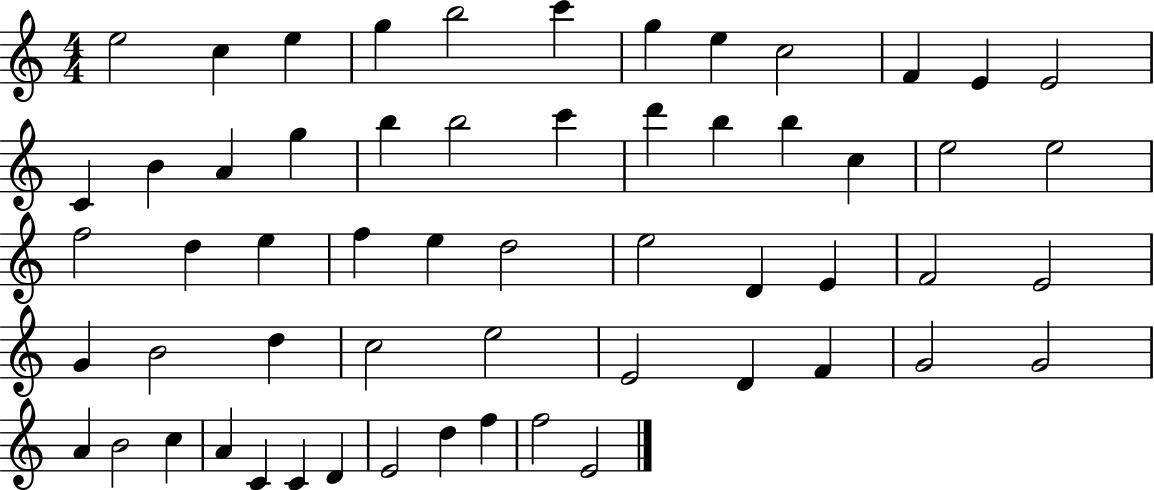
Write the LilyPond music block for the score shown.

{
  \clef treble
  \numericTimeSignature
  \time 4/4
  \key c \major
  e''2 c''4 e''4 | g''4 b''2 c'''4 | g''4 e''4 c''2 | f'4 e'4 e'2 | \break c'4 b'4 a'4 g''4 | b''4 b''2 c'''4 | d'''4 b''4 b''4 c''4 | e''2 e''2 | \break f''2 d''4 e''4 | f''4 e''4 d''2 | e''2 d'4 e'4 | f'2 e'2 | \break g'4 b'2 d''4 | c''2 e''2 | e'2 d'4 f'4 | g'2 g'2 | \break a'4 b'2 c''4 | a'4 c'4 c'4 d'4 | e'2 d''4 f''4 | f''2 e'2 | \break \bar "|."
}